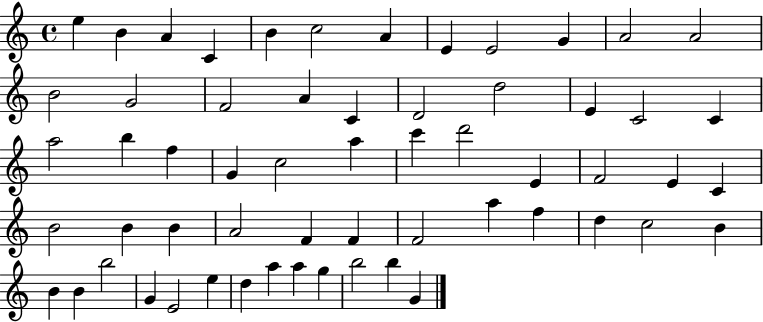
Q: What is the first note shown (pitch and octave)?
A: E5